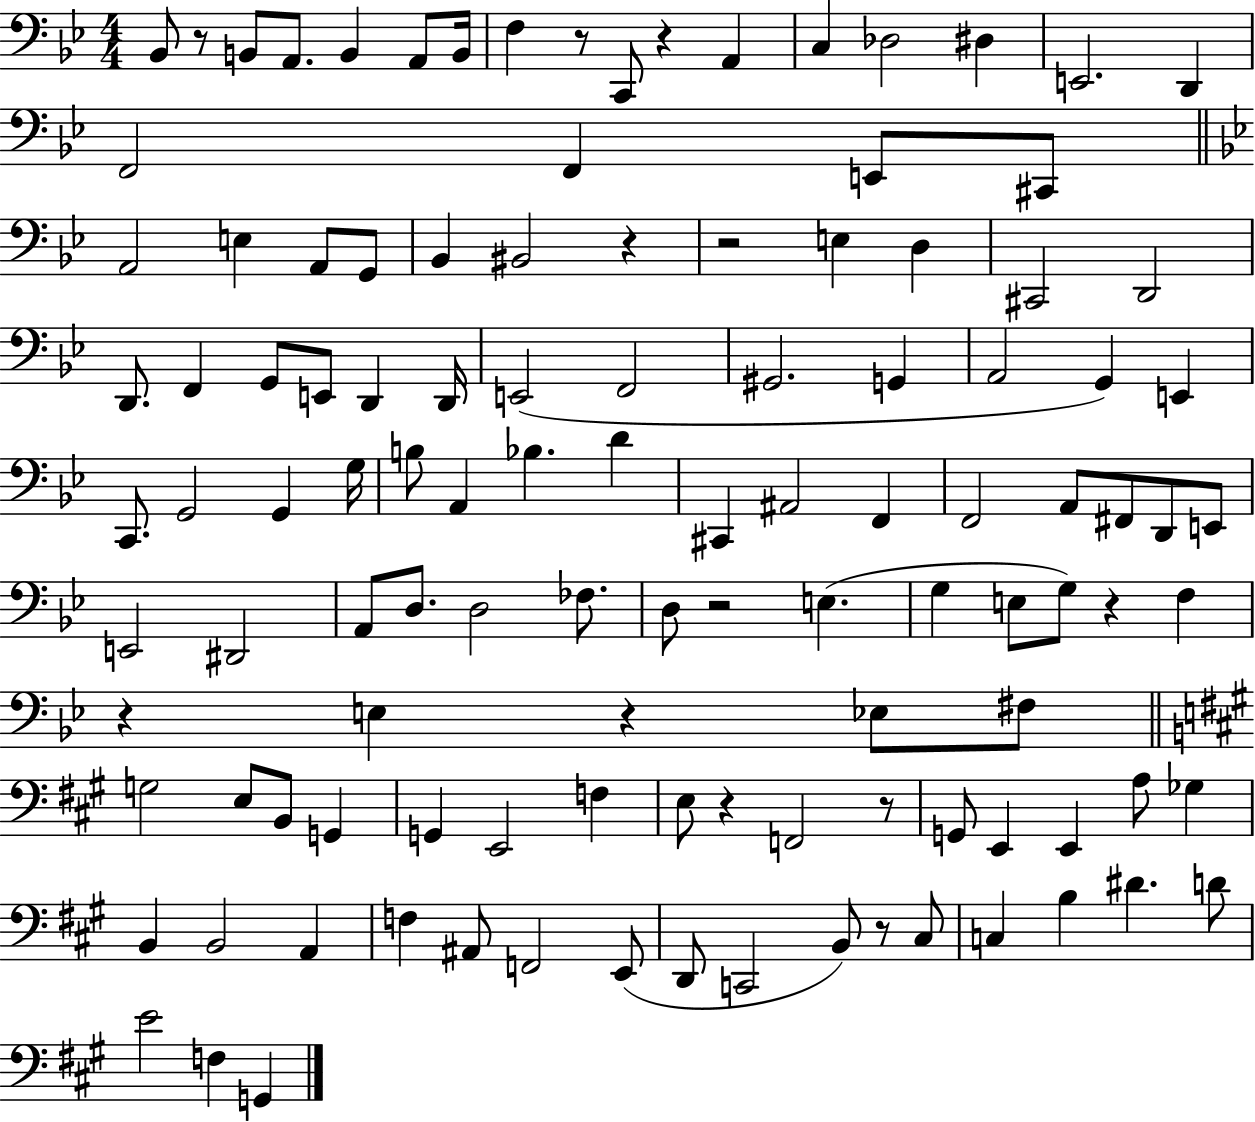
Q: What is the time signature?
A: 4/4